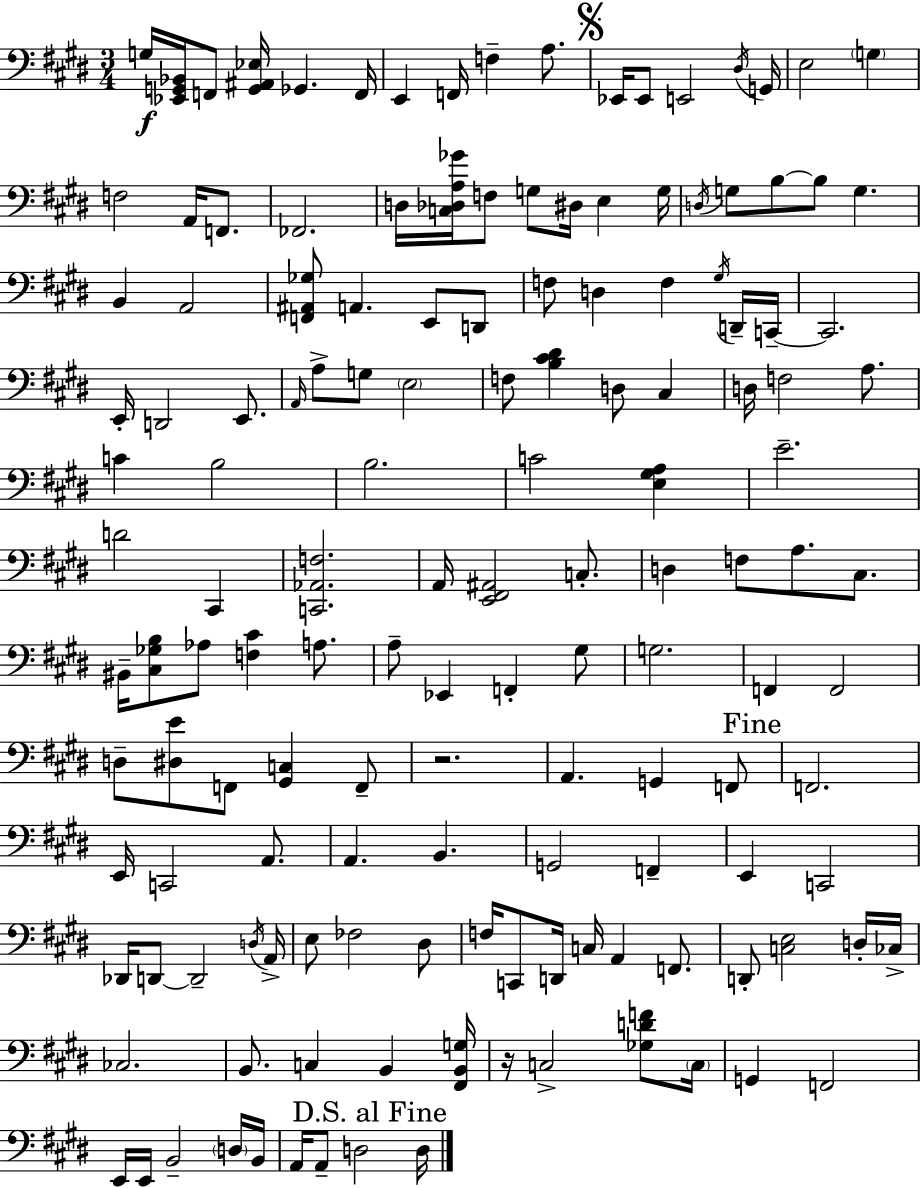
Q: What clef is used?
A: bass